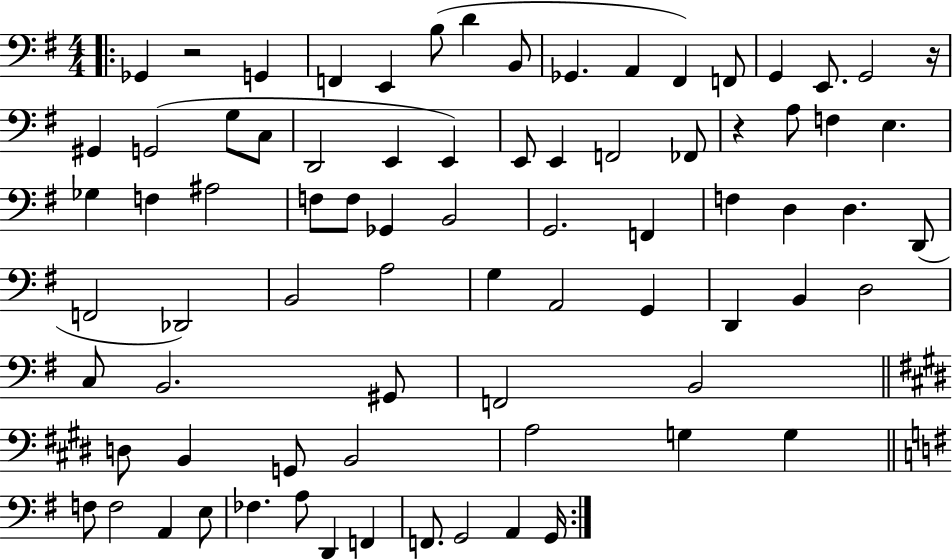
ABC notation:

X:1
T:
M:4/4
L:1/8
K:G clef=bass
|: _G,,2 z4 =G,,2 | =F,,2 E,,2 (B, D2 B,, | _G,,3 A,,2 F,,2) =F,, | G,,2 E,,3/2 G,,4 z/2 |
^G,,2 (=G,,4 =G, C, | D,,4 E,,2 E,,2) | E,, E,,2 =F,,4 _F,, | z2 A, =F,2 E,3 |
_G,2 =F,2 ^A,4 | =F, =F, _G,,2 B,,4 | G,,6 =F,,2 | =F,2 D,2 D,3 (D,, |
=F,,4 _D,,4) | B,,4 A,4 | G,2 A,,4 G,,2 | D,,2 B,,2 D,4 |
C, B,,6 ^G,, | =F,,4 B,,4 ||
K:E clef=bass
=D, B,,2 =G,, B,,4 | A,4 =G,2 =G,2 ||
K:G clef=bass
=F, =F,4 A,,2 E, | _F,3 A, D,,2 =F,,2 | =F,,3/2 G,,4 A,,2 G,,/2 :|